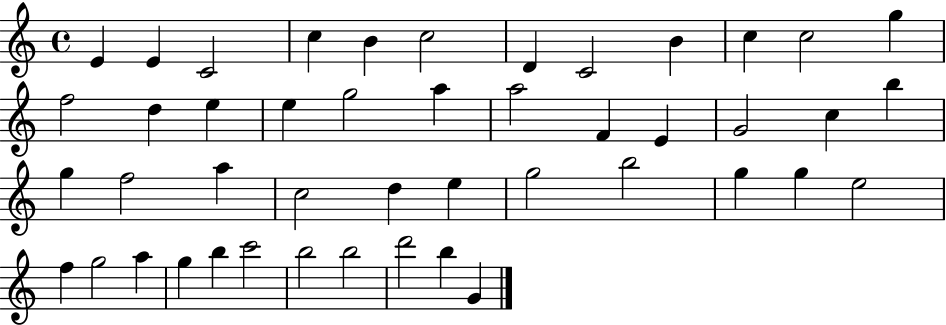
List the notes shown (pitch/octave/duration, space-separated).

E4/q E4/q C4/h C5/q B4/q C5/h D4/q C4/h B4/q C5/q C5/h G5/q F5/h D5/q E5/q E5/q G5/h A5/q A5/h F4/q E4/q G4/h C5/q B5/q G5/q F5/h A5/q C5/h D5/q E5/q G5/h B5/h G5/q G5/q E5/h F5/q G5/h A5/q G5/q B5/q C6/h B5/h B5/h D6/h B5/q G4/q